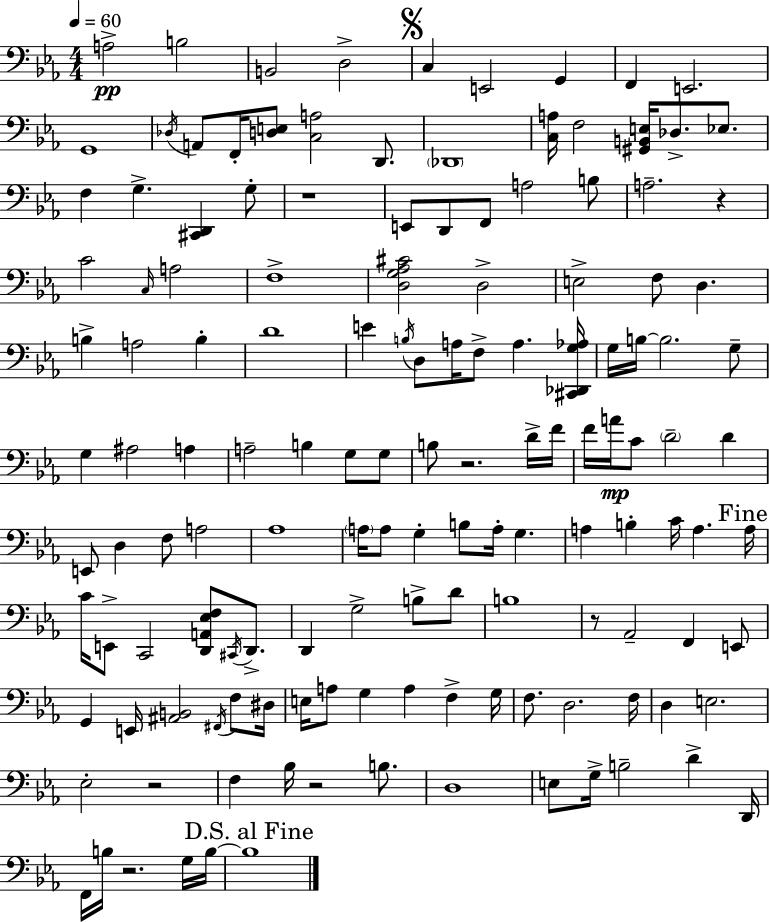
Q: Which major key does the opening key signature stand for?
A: Eb major